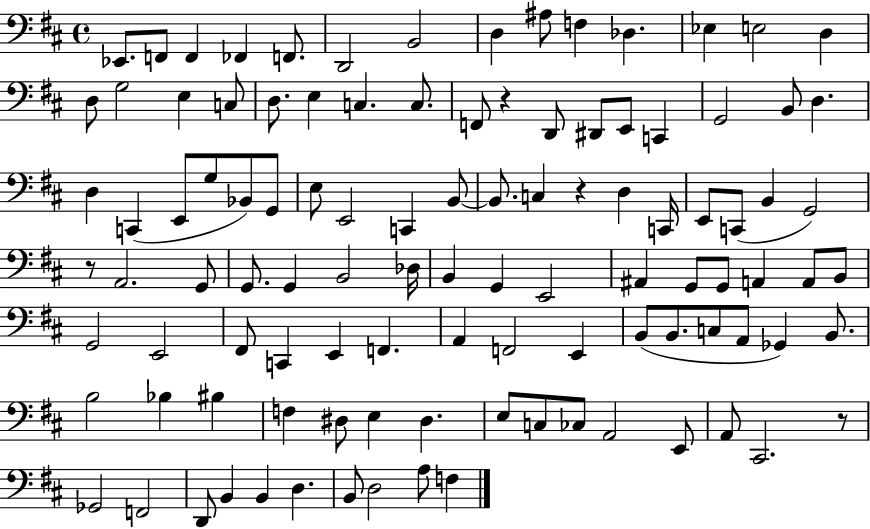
Eb2/e. F2/e F2/q Fb2/q F2/e. D2/h B2/h D3/q A#3/e F3/q Db3/q. Eb3/q E3/h D3/q D3/e G3/h E3/q C3/e D3/e. E3/q C3/q. C3/e. F2/e R/q D2/e D#2/e E2/e C2/q G2/h B2/e D3/q. D3/q C2/q E2/e G3/e Bb2/e G2/e E3/e E2/h C2/q B2/e B2/e. C3/q R/q D3/q C2/s E2/e C2/e B2/q G2/h R/e A2/h. G2/e G2/e. G2/q B2/h Db3/s B2/q G2/q E2/h A#2/q G2/e G2/e A2/q A2/e B2/e G2/h E2/h F#2/e C2/q E2/q F2/q. A2/q F2/h E2/q B2/e B2/e. C3/e A2/e Gb2/q B2/e. B3/h Bb3/q B#3/q F3/q D#3/e E3/q D#3/q. E3/e C3/e Cb3/e A2/h E2/e A2/e C#2/h. R/e Gb2/h F2/h D2/e B2/q B2/q D3/q. B2/e D3/h A3/e F3/q